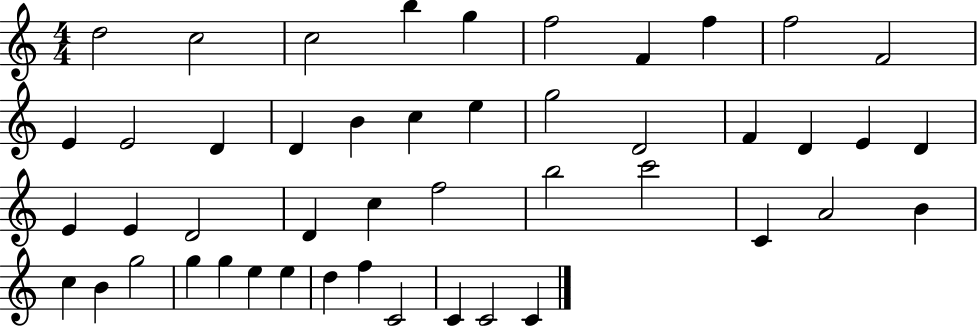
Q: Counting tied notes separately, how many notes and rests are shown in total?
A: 47